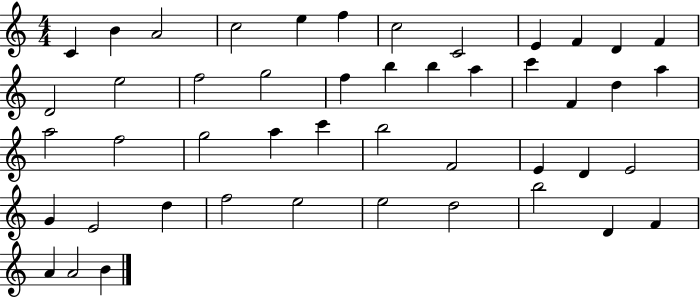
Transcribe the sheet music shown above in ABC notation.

X:1
T:
M:4/4
L:1/8
K:C
C2 B2 A4 | c4 e2 f2 | c4 C4 | E2 F2 D2 F2 |
D4 e4 | f4 g4 | f2 b2 b2 a2 | c'2 F2 d2 a2 |
a4 f4 | g4 a2 c'2 | b4 F4 | E2 D2 E4 |
G2 E4 d2 | f4 e4 | e4 d4 | b4 D2 F2 |
A2 A4 B2 |]